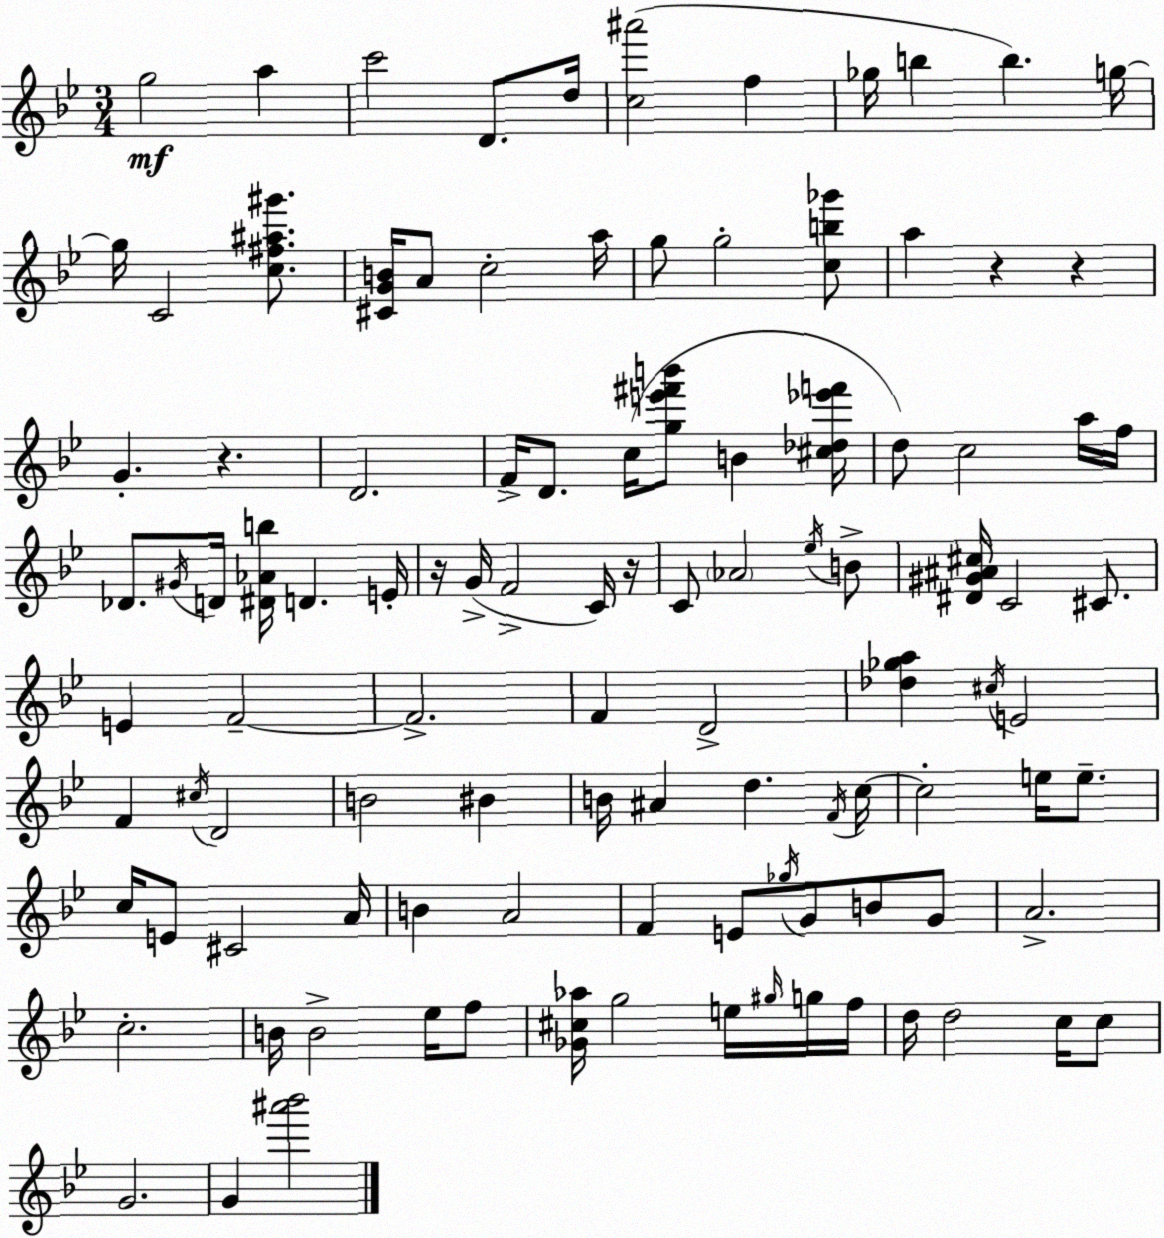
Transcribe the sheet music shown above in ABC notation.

X:1
T:
M:3/4
L:1/8
K:Gm
!mf!g4 a2 | c'4 D3/2 d/2 | ([c^a']4 f2 | _g/2 =b2 =b3) =g/2- |
g/2 C4 [c^f^a^g']3/2 | [^CG=B]/2 A .=c4 a/2 | g .g4 [c=b_g'] | a2 z2 z2 |
.G3 z3 | D6 | !accent!F/2 D3/2 (c/2 [g=e'^f'=b'] =B2 [^c_d_e'=f']/2 | d) c4 a/2 f/2 |
_D3/2 {/^G/2} =D/2 [^D_A=b]/2 =D3 .=E/2 | z/2 (!accent!G/2 !accent!F4 C/2) z/2 | C _A4 {/e/2} !accent!=B | [^D^G^A^c]/2 =C4 ^C3/2 |
=E2 !tenuto!F4- | !accent!F6 | F2 !accent!D4 | [_d_ga]2 {/^c/2} =E4 |
F2 {/^c/2} D4 | =B4 ^B2 | =B/2 ^A2 d3 {/F/2} c/2- | .c4 =e/2 !tenuto!=e3/2 |
c/2 =E ^C4 A/2 | =B2 A4 | F2 =E {/_g/2} =G =B =G | !accent!A6 |
.c6 | =B/2 !accent!=B4 e/2 f | [_G^c_a]/2 =g4 =e/2 {^g/2} =g/2 f/2 | d/2 d4 c/2 c |
G6 | G2 [^a'b']4 |]